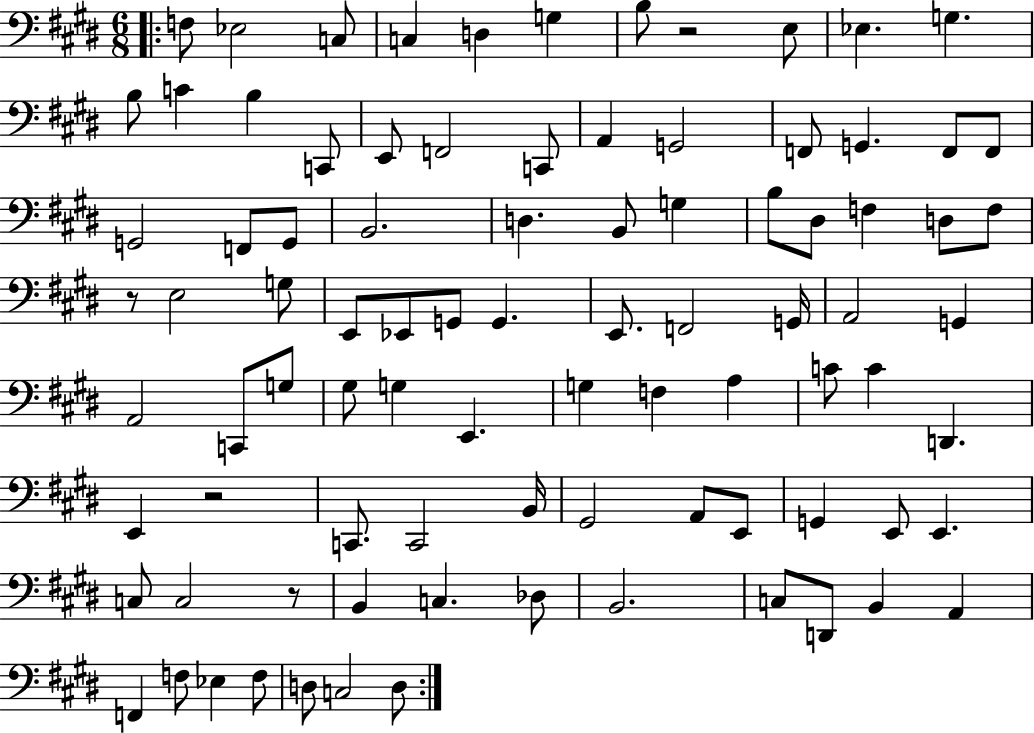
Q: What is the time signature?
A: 6/8